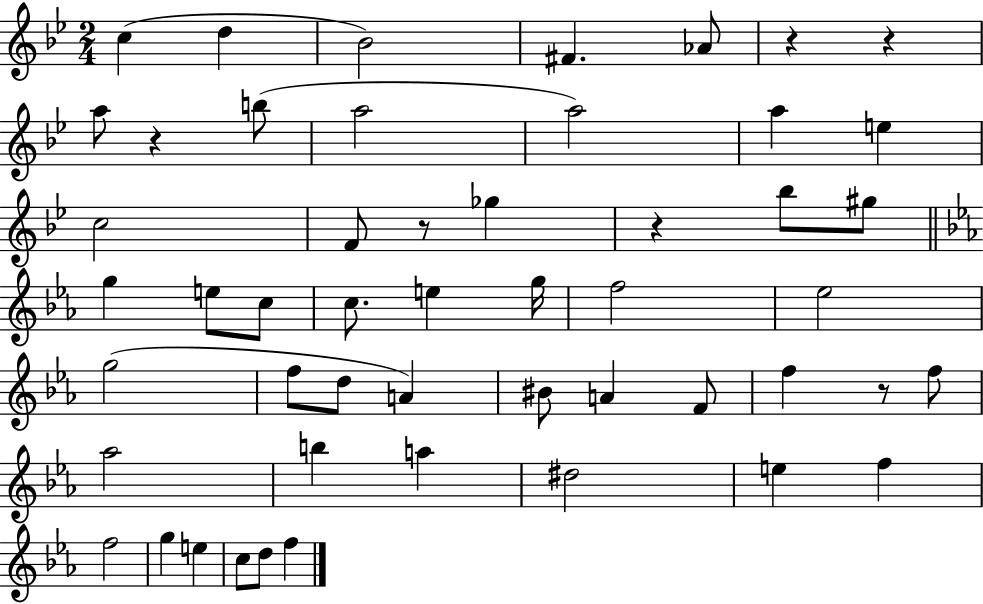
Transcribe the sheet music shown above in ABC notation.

X:1
T:
M:2/4
L:1/8
K:Bb
(c2 d2 | B4) | ^F3 _A | z2 z2 |
a z2 (=b | a4 | a4) | a2 =e2 |
c4 | F z _g2 | z2 b ^g ||
K:Eb
g2 =e c | c3/2 =e2 g/2 | f4 | e4 |
(g4 | f d =A2) | ^B =A2 F | f2 z f |
a4 | =b2 =a2 | ^d4 | =e2 f2 |
f4 | g2 =e2 | c d f2 |]